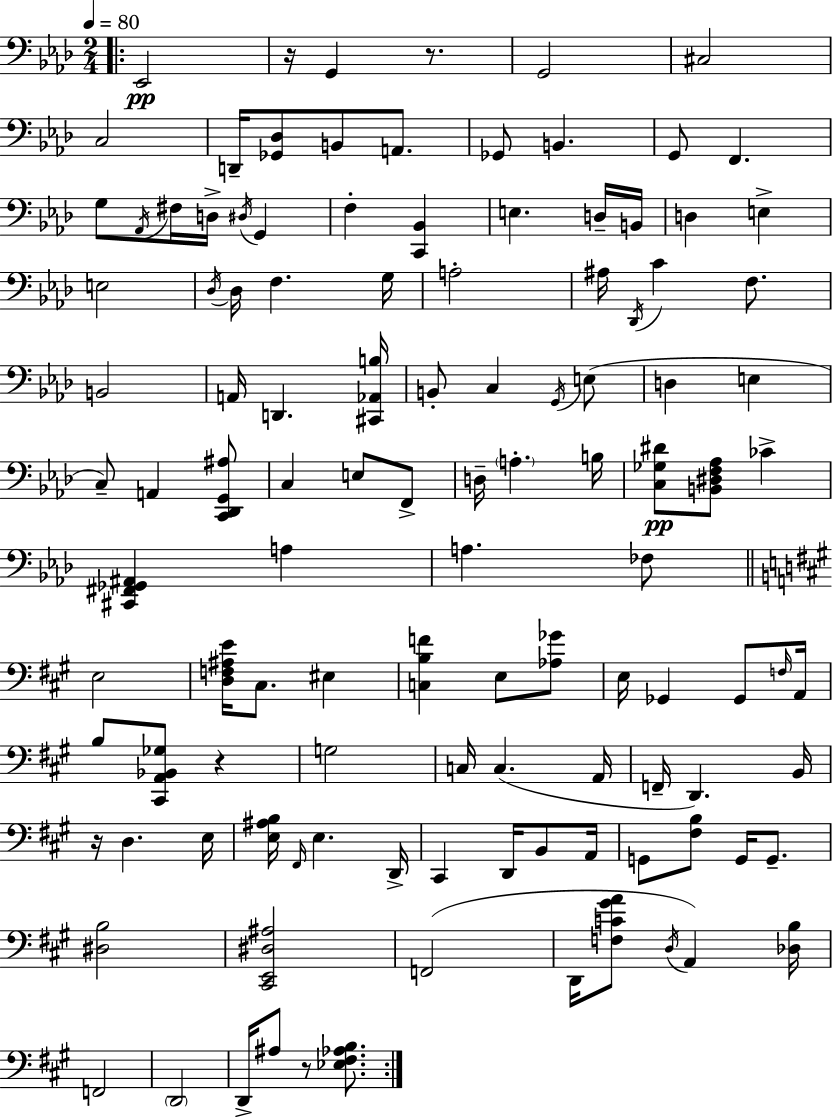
Eb2/h R/s G2/q R/e. G2/h C#3/h C3/h D2/s [Gb2,Db3]/e B2/e A2/e. Gb2/e B2/q. G2/e F2/q. G3/e {Ab2/s} F#3/s D3/s {D#3/s} G2/q F3/q [C2,Bb2]/q E3/q. D3/s B2/s D3/q E3/q E3/h {Db3/s} Db3/s F3/q. G3/s A3/h A#3/s {Db2/s} C4/q F3/e. B2/h A2/s D2/q. [C#2,Ab2,B3]/s B2/e C3/q {G2/s} E3/e D3/q E3/q C3/e A2/q [C2,Db2,G2,A#3]/e C3/q E3/e F2/e D3/s A3/q. B3/s [C3,Gb3,D#4]/e [B2,D#3,F3,Ab3]/e Cb4/q [C#2,F#2,Gb2,A#2]/q A3/q A3/q. Fb3/e E3/h [D3,F3,A#3,E4]/s C#3/e. E#3/q [C3,B3,F4]/q E3/e [Ab3,Gb4]/e E3/s Gb2/q Gb2/e {F3/s} A2/s B3/e [C#2,A2,Bb2,Gb3]/e R/q G3/h C3/s C3/q. A2/s F2/s D2/q. B2/s R/s D3/q. E3/s [E3,A#3,B3]/s {F#2/s} E3/q. D2/s C#2/q D2/s B2/e A2/s G2/e [F#3,B3]/e G2/s G2/e. [D#3,B3]/h [C#2,E2,D#3,A#3]/h F2/h D2/s [F3,C4,G#4,A4]/e {D3/s} A2/q [Db3,B3]/s F2/h D2/h D2/s A#3/e R/e [Eb3,F#3,Ab3,B3]/e.